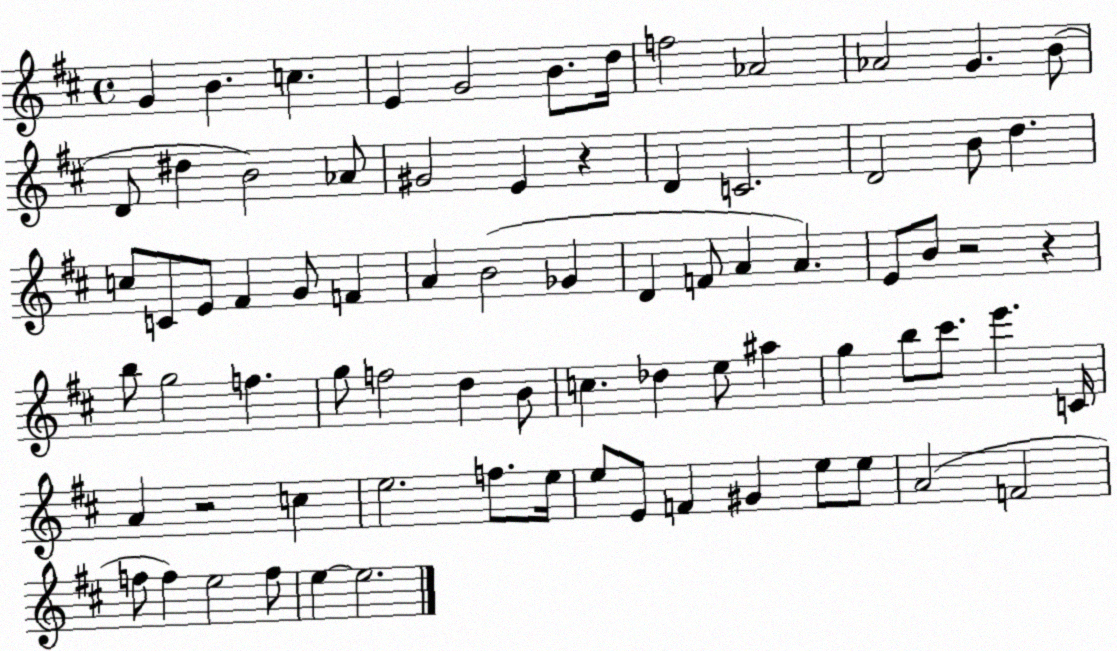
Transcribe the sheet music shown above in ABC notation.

X:1
T:
M:C
L:1/8
K:D
G2 B3 =c3 | E2 G4 B3/2 d/2 | =f4 _A4 | _A4 G3 (B |
D ^d2 B4) _A | ^G4 E2 z2 | D2 =C6 | D4 B d3 |
=c =C E F2 G =F2 | A2 (B4 _G2 | D2 =F A2 A3) | E B z4 z2 |
b g4 =f3 | g =f4 d2 B | =c3 _d2 e ^a2 | g2 b c'3/2 e'3 =C/2 |
A2 z4 =c2 | e6 =f3/2 e/2 | e E =F2 ^G2 e e | (A4 =F4 |
=f =f2) e4 =f | e2- e6 |]